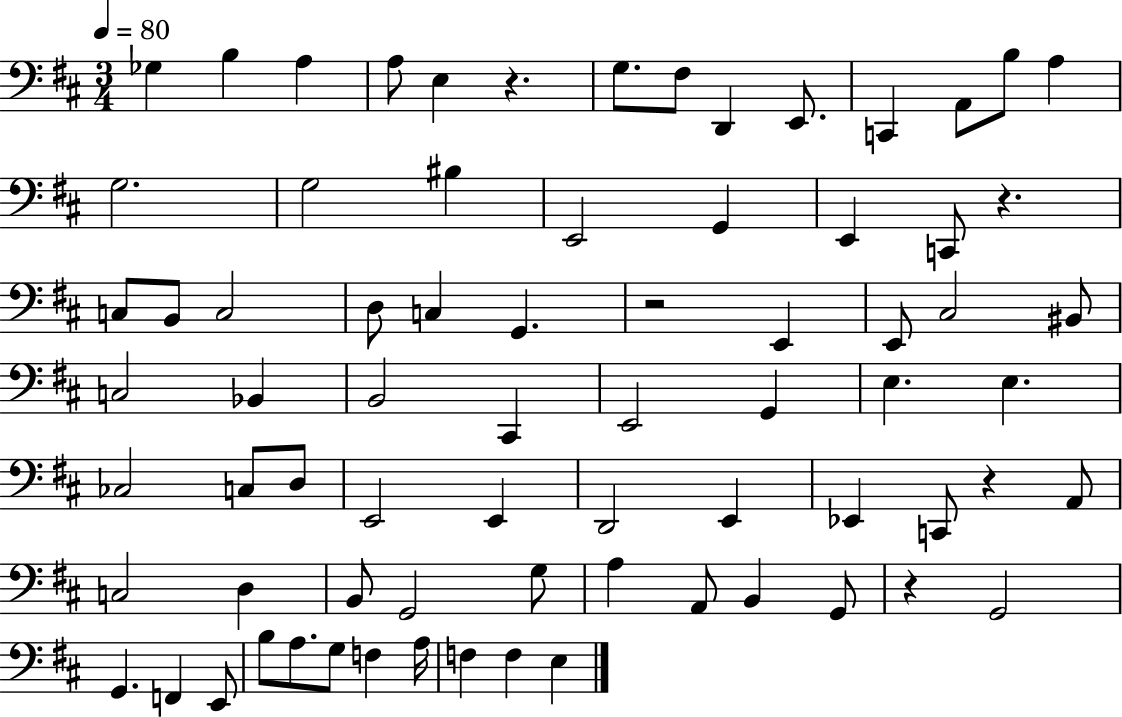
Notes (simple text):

Gb3/q B3/q A3/q A3/e E3/q R/q. G3/e. F#3/e D2/q E2/e. C2/q A2/e B3/e A3/q G3/h. G3/h B#3/q E2/h G2/q E2/q C2/e R/q. C3/e B2/e C3/h D3/e C3/q G2/q. R/h E2/q E2/e C#3/h B#2/e C3/h Bb2/q B2/h C#2/q E2/h G2/q E3/q. E3/q. Cb3/h C3/e D3/e E2/h E2/q D2/h E2/q Eb2/q C2/e R/q A2/e C3/h D3/q B2/e G2/h G3/e A3/q A2/e B2/q G2/e R/q G2/h G2/q. F2/q E2/e B3/e A3/e. G3/e F3/q A3/s F3/q F3/q E3/q